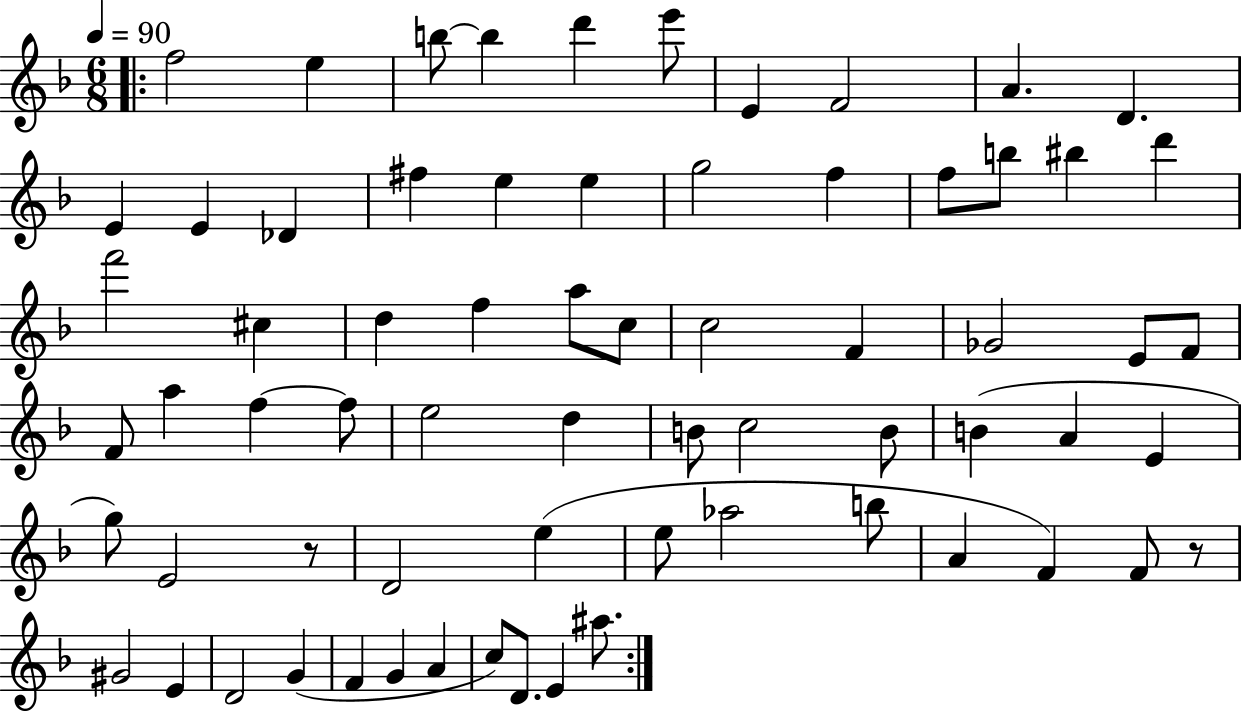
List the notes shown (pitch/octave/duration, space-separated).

F5/h E5/q B5/e B5/q D6/q E6/e E4/q F4/h A4/q. D4/q. E4/q E4/q Db4/q F#5/q E5/q E5/q G5/h F5/q F5/e B5/e B#5/q D6/q F6/h C#5/q D5/q F5/q A5/e C5/e C5/h F4/q Gb4/h E4/e F4/e F4/e A5/q F5/q F5/e E5/h D5/q B4/e C5/h B4/e B4/q A4/q E4/q G5/e E4/h R/e D4/h E5/q E5/e Ab5/h B5/e A4/q F4/q F4/e R/e G#4/h E4/q D4/h G4/q F4/q G4/q A4/q C5/e D4/e. E4/q A#5/e.